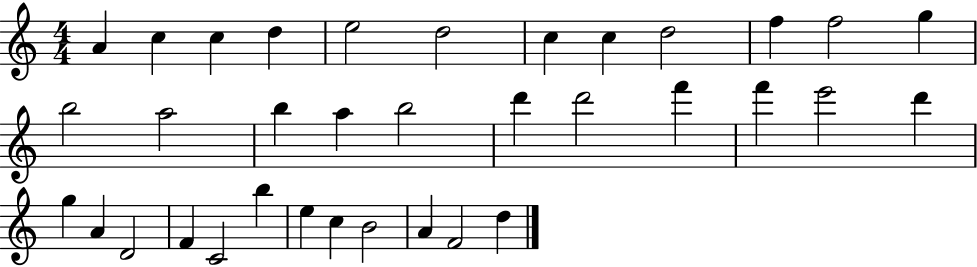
A4/q C5/q C5/q D5/q E5/h D5/h C5/q C5/q D5/h F5/q F5/h G5/q B5/h A5/h B5/q A5/q B5/h D6/q D6/h F6/q F6/q E6/h D6/q G5/q A4/q D4/h F4/q C4/h B5/q E5/q C5/q B4/h A4/q F4/h D5/q